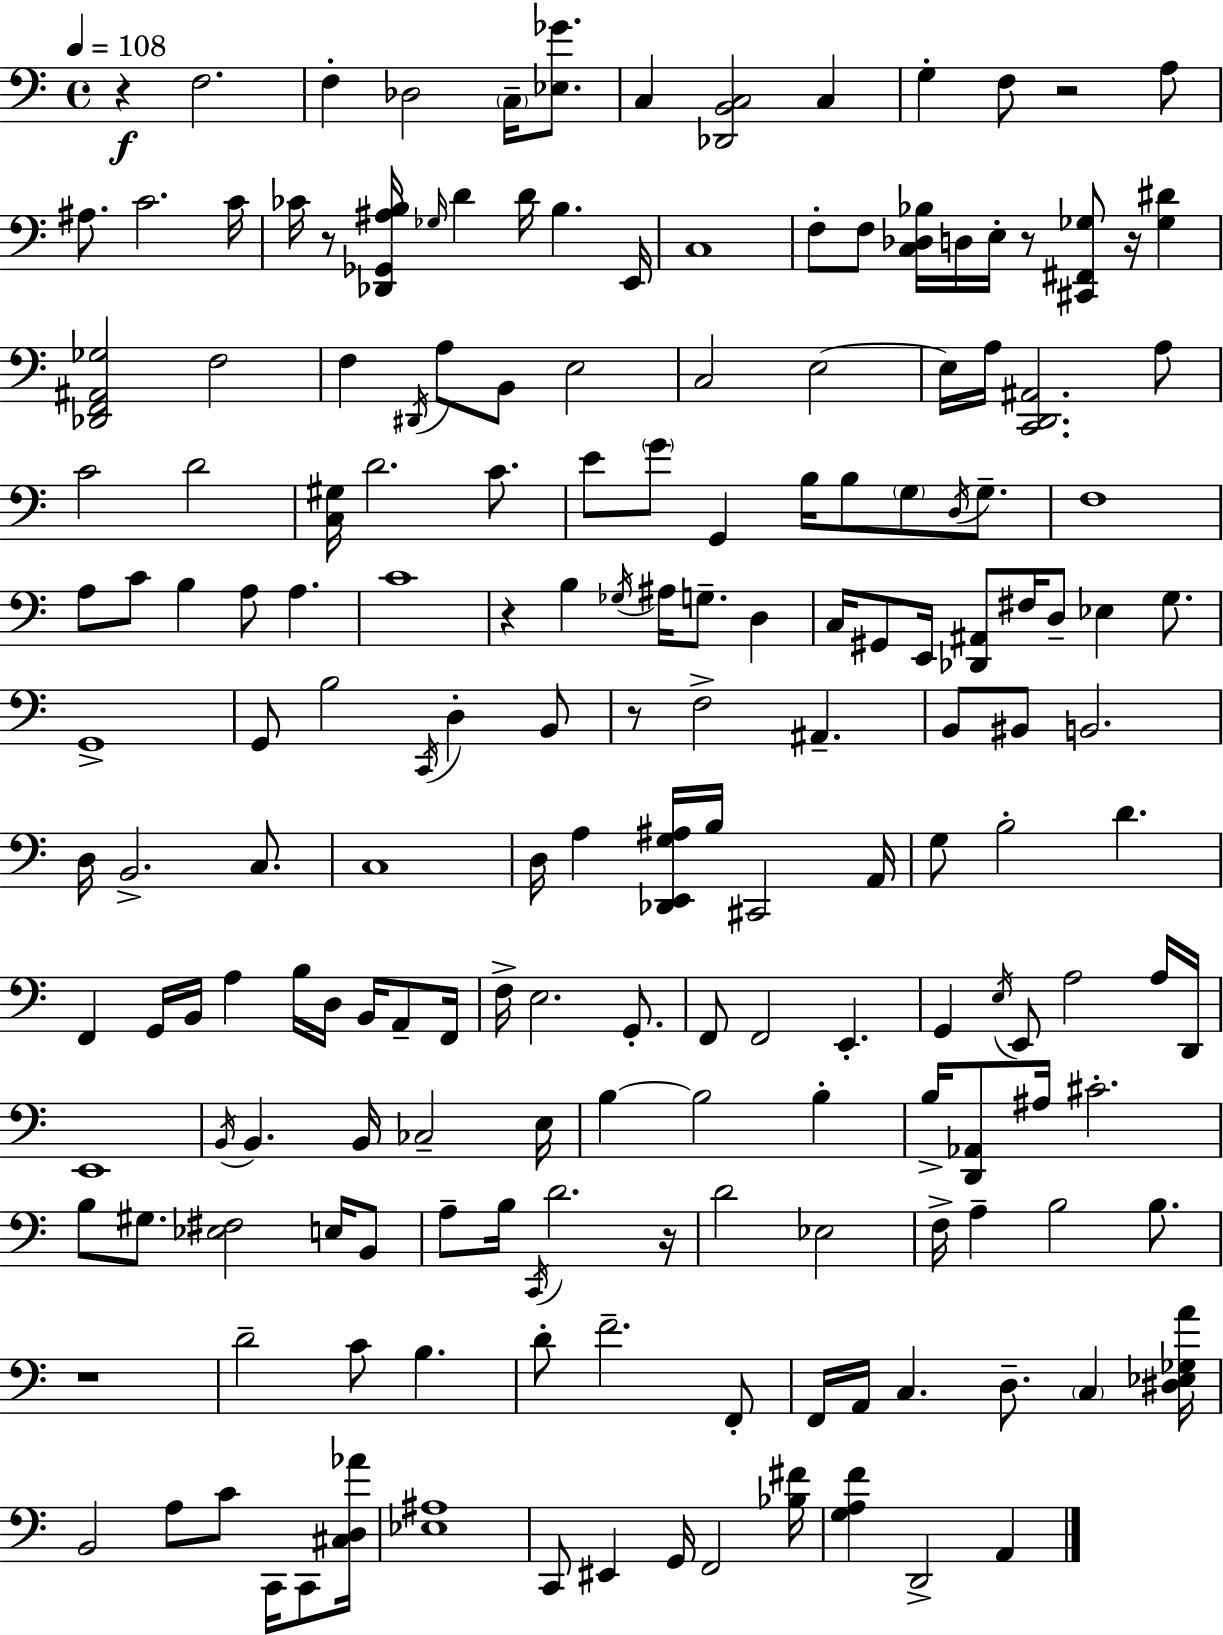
X:1
T:
M:C
L:1/8
Q:1/4=108
K:Am clef=bass
!f!z2 F,6 | .F,2 _D,4 !tenuto!C,/2 [_E,_G]3/2 | C,2 [_D,,B,,C,]4 C,2 | .G,2 F, z4 A, |
^A,3/2 C6 C/2 | _C/2 z [_D,,_G,,^A,B,]/2 {_G,/2} =D2 =D/2 B,3 E,,/2 | C,8 | .F, F, [C,_D,_B,]/2 =D,/2 .E,/2 z [^C,,^F,,_G,] z/2 [_G,^D]2 |
[_D,,F,,^A,,_G,]4 F,4 | F,2 {/^D,,/2} A, B,, E,4 | C,4 E,4- | E,/2 A,/2 [C,,D,,^A,,]6 =A, |
C4 D4 | [C,^G,]/2 D6 C3/2 | E G G,,2 B,/2 B, G, {/D,/2} !tenuto!G,3/2 | F,8 |
A, C B,2 A, A,3 | C8 | z2 B,2 {/_G,/2} ^A,/2 !tenuto!=G,3/2 D,2 | C,/2 ^G,, E,,/2 [_D,,^A,,] ^F,/2 !tenuto!=D, _E,2 =G,3/2 |
!accent!G,,8 | G,, B,4 {/C,,/2} .D,2 B,, | z !accent!F,4 !tenuto!^A,,3 | B,, ^B,, =B,,6 |
D,/2 !accent!B,,6 C,3/2 | C,8 | D,/2 A,2 [_D,,E,,G,^A,]/2 B,/2 ^C,,4 =A,,/2 | G, .B,4 D3 |
F,,2 G,,/2 B,,/2 A,2 B,/2 D,/2 B,,/2 !tenuto!A,, F,,/2 | !accent!F,/2 E,6 .G,,3/2 | F,, F,,4 .E,,3 | G,,2 {/E,/2} E,, A,4 A,/2 D,,/2 |
E,,8 | {/B,,/2} B,,3 B,,/2 !tenuto!_C,4 E,/2 | B,2- B,4 .B,2 | !accent!B,/2 [D,,_A,,] ^A,/2 .^C6 |
B, ^G,3/2 [_E,^F,]4 =E,/2 B,, | !tenuto!A, B,/2 {/C,,/2} D6 z/2 | D4 _E,4 | !accent!F,/2 !tenuto!A,2 B,4 B,3/2 |
z8 | !tenuto!D4 C B,3 | .D !tenuto!F6 .F,, | F,,/2 A,,/2 C,3 !tenuto!D,3/2 C,2 [^D,_E,_G,A]/2 |
B,,4 A, C C,,/2 C,, [^C,D,_A]/2 | [_E,^A,]8 | C,, ^E,,2 G,,/2 F,,4 [_B,^F]/2 | [G,A,F]2 !accent!D,,4 A,,2 |]